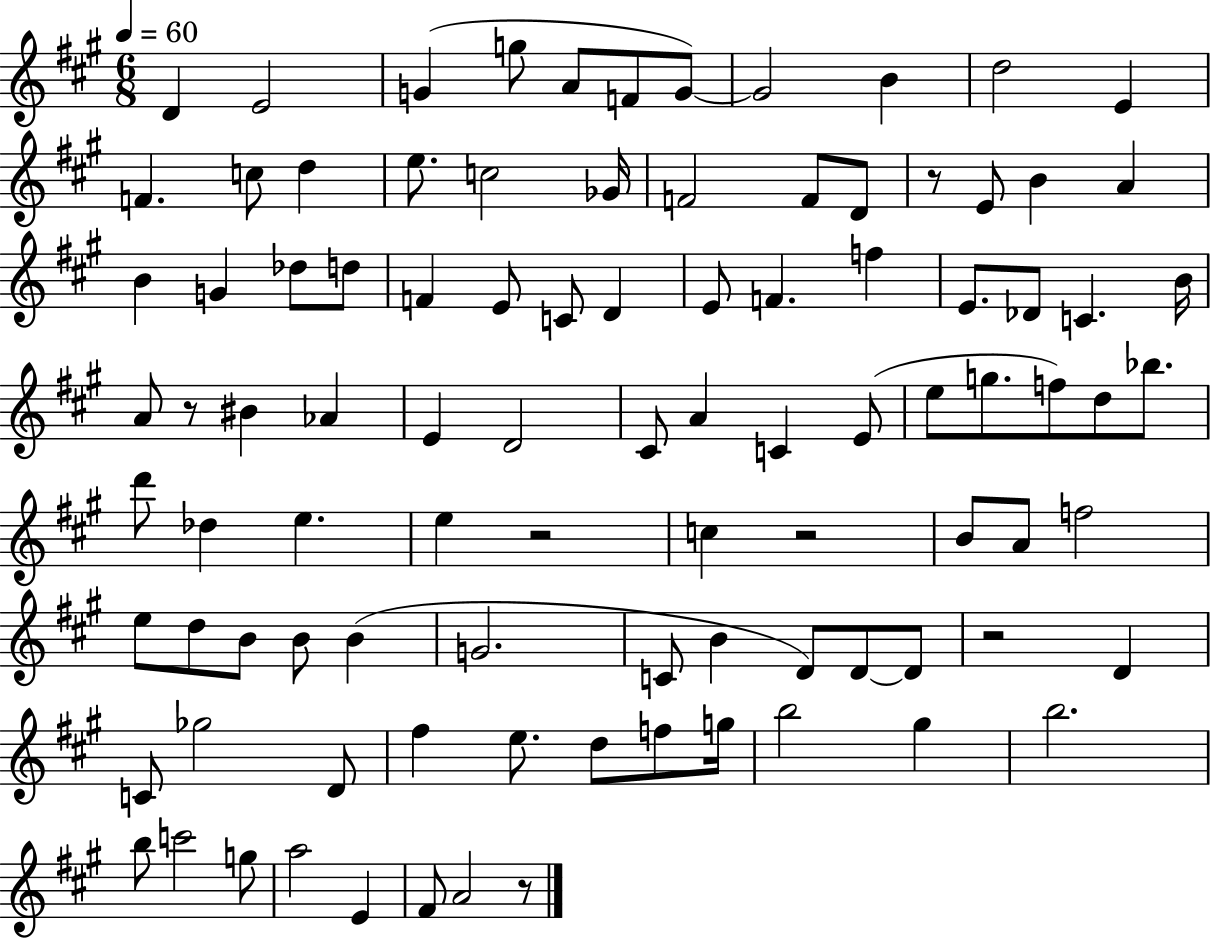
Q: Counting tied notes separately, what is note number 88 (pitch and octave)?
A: E4